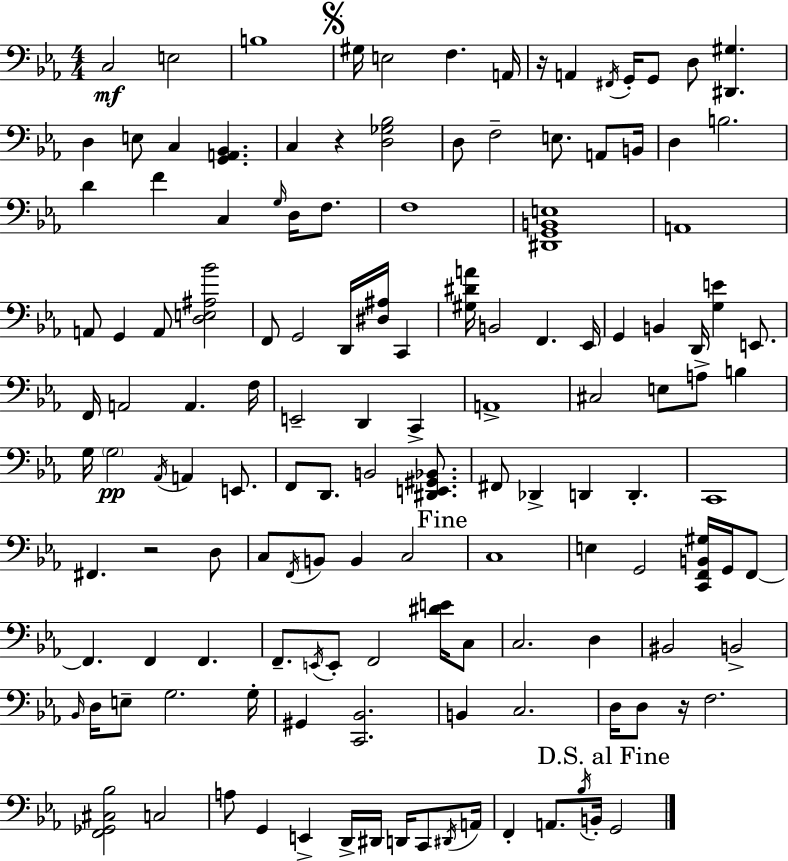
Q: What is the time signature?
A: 4/4